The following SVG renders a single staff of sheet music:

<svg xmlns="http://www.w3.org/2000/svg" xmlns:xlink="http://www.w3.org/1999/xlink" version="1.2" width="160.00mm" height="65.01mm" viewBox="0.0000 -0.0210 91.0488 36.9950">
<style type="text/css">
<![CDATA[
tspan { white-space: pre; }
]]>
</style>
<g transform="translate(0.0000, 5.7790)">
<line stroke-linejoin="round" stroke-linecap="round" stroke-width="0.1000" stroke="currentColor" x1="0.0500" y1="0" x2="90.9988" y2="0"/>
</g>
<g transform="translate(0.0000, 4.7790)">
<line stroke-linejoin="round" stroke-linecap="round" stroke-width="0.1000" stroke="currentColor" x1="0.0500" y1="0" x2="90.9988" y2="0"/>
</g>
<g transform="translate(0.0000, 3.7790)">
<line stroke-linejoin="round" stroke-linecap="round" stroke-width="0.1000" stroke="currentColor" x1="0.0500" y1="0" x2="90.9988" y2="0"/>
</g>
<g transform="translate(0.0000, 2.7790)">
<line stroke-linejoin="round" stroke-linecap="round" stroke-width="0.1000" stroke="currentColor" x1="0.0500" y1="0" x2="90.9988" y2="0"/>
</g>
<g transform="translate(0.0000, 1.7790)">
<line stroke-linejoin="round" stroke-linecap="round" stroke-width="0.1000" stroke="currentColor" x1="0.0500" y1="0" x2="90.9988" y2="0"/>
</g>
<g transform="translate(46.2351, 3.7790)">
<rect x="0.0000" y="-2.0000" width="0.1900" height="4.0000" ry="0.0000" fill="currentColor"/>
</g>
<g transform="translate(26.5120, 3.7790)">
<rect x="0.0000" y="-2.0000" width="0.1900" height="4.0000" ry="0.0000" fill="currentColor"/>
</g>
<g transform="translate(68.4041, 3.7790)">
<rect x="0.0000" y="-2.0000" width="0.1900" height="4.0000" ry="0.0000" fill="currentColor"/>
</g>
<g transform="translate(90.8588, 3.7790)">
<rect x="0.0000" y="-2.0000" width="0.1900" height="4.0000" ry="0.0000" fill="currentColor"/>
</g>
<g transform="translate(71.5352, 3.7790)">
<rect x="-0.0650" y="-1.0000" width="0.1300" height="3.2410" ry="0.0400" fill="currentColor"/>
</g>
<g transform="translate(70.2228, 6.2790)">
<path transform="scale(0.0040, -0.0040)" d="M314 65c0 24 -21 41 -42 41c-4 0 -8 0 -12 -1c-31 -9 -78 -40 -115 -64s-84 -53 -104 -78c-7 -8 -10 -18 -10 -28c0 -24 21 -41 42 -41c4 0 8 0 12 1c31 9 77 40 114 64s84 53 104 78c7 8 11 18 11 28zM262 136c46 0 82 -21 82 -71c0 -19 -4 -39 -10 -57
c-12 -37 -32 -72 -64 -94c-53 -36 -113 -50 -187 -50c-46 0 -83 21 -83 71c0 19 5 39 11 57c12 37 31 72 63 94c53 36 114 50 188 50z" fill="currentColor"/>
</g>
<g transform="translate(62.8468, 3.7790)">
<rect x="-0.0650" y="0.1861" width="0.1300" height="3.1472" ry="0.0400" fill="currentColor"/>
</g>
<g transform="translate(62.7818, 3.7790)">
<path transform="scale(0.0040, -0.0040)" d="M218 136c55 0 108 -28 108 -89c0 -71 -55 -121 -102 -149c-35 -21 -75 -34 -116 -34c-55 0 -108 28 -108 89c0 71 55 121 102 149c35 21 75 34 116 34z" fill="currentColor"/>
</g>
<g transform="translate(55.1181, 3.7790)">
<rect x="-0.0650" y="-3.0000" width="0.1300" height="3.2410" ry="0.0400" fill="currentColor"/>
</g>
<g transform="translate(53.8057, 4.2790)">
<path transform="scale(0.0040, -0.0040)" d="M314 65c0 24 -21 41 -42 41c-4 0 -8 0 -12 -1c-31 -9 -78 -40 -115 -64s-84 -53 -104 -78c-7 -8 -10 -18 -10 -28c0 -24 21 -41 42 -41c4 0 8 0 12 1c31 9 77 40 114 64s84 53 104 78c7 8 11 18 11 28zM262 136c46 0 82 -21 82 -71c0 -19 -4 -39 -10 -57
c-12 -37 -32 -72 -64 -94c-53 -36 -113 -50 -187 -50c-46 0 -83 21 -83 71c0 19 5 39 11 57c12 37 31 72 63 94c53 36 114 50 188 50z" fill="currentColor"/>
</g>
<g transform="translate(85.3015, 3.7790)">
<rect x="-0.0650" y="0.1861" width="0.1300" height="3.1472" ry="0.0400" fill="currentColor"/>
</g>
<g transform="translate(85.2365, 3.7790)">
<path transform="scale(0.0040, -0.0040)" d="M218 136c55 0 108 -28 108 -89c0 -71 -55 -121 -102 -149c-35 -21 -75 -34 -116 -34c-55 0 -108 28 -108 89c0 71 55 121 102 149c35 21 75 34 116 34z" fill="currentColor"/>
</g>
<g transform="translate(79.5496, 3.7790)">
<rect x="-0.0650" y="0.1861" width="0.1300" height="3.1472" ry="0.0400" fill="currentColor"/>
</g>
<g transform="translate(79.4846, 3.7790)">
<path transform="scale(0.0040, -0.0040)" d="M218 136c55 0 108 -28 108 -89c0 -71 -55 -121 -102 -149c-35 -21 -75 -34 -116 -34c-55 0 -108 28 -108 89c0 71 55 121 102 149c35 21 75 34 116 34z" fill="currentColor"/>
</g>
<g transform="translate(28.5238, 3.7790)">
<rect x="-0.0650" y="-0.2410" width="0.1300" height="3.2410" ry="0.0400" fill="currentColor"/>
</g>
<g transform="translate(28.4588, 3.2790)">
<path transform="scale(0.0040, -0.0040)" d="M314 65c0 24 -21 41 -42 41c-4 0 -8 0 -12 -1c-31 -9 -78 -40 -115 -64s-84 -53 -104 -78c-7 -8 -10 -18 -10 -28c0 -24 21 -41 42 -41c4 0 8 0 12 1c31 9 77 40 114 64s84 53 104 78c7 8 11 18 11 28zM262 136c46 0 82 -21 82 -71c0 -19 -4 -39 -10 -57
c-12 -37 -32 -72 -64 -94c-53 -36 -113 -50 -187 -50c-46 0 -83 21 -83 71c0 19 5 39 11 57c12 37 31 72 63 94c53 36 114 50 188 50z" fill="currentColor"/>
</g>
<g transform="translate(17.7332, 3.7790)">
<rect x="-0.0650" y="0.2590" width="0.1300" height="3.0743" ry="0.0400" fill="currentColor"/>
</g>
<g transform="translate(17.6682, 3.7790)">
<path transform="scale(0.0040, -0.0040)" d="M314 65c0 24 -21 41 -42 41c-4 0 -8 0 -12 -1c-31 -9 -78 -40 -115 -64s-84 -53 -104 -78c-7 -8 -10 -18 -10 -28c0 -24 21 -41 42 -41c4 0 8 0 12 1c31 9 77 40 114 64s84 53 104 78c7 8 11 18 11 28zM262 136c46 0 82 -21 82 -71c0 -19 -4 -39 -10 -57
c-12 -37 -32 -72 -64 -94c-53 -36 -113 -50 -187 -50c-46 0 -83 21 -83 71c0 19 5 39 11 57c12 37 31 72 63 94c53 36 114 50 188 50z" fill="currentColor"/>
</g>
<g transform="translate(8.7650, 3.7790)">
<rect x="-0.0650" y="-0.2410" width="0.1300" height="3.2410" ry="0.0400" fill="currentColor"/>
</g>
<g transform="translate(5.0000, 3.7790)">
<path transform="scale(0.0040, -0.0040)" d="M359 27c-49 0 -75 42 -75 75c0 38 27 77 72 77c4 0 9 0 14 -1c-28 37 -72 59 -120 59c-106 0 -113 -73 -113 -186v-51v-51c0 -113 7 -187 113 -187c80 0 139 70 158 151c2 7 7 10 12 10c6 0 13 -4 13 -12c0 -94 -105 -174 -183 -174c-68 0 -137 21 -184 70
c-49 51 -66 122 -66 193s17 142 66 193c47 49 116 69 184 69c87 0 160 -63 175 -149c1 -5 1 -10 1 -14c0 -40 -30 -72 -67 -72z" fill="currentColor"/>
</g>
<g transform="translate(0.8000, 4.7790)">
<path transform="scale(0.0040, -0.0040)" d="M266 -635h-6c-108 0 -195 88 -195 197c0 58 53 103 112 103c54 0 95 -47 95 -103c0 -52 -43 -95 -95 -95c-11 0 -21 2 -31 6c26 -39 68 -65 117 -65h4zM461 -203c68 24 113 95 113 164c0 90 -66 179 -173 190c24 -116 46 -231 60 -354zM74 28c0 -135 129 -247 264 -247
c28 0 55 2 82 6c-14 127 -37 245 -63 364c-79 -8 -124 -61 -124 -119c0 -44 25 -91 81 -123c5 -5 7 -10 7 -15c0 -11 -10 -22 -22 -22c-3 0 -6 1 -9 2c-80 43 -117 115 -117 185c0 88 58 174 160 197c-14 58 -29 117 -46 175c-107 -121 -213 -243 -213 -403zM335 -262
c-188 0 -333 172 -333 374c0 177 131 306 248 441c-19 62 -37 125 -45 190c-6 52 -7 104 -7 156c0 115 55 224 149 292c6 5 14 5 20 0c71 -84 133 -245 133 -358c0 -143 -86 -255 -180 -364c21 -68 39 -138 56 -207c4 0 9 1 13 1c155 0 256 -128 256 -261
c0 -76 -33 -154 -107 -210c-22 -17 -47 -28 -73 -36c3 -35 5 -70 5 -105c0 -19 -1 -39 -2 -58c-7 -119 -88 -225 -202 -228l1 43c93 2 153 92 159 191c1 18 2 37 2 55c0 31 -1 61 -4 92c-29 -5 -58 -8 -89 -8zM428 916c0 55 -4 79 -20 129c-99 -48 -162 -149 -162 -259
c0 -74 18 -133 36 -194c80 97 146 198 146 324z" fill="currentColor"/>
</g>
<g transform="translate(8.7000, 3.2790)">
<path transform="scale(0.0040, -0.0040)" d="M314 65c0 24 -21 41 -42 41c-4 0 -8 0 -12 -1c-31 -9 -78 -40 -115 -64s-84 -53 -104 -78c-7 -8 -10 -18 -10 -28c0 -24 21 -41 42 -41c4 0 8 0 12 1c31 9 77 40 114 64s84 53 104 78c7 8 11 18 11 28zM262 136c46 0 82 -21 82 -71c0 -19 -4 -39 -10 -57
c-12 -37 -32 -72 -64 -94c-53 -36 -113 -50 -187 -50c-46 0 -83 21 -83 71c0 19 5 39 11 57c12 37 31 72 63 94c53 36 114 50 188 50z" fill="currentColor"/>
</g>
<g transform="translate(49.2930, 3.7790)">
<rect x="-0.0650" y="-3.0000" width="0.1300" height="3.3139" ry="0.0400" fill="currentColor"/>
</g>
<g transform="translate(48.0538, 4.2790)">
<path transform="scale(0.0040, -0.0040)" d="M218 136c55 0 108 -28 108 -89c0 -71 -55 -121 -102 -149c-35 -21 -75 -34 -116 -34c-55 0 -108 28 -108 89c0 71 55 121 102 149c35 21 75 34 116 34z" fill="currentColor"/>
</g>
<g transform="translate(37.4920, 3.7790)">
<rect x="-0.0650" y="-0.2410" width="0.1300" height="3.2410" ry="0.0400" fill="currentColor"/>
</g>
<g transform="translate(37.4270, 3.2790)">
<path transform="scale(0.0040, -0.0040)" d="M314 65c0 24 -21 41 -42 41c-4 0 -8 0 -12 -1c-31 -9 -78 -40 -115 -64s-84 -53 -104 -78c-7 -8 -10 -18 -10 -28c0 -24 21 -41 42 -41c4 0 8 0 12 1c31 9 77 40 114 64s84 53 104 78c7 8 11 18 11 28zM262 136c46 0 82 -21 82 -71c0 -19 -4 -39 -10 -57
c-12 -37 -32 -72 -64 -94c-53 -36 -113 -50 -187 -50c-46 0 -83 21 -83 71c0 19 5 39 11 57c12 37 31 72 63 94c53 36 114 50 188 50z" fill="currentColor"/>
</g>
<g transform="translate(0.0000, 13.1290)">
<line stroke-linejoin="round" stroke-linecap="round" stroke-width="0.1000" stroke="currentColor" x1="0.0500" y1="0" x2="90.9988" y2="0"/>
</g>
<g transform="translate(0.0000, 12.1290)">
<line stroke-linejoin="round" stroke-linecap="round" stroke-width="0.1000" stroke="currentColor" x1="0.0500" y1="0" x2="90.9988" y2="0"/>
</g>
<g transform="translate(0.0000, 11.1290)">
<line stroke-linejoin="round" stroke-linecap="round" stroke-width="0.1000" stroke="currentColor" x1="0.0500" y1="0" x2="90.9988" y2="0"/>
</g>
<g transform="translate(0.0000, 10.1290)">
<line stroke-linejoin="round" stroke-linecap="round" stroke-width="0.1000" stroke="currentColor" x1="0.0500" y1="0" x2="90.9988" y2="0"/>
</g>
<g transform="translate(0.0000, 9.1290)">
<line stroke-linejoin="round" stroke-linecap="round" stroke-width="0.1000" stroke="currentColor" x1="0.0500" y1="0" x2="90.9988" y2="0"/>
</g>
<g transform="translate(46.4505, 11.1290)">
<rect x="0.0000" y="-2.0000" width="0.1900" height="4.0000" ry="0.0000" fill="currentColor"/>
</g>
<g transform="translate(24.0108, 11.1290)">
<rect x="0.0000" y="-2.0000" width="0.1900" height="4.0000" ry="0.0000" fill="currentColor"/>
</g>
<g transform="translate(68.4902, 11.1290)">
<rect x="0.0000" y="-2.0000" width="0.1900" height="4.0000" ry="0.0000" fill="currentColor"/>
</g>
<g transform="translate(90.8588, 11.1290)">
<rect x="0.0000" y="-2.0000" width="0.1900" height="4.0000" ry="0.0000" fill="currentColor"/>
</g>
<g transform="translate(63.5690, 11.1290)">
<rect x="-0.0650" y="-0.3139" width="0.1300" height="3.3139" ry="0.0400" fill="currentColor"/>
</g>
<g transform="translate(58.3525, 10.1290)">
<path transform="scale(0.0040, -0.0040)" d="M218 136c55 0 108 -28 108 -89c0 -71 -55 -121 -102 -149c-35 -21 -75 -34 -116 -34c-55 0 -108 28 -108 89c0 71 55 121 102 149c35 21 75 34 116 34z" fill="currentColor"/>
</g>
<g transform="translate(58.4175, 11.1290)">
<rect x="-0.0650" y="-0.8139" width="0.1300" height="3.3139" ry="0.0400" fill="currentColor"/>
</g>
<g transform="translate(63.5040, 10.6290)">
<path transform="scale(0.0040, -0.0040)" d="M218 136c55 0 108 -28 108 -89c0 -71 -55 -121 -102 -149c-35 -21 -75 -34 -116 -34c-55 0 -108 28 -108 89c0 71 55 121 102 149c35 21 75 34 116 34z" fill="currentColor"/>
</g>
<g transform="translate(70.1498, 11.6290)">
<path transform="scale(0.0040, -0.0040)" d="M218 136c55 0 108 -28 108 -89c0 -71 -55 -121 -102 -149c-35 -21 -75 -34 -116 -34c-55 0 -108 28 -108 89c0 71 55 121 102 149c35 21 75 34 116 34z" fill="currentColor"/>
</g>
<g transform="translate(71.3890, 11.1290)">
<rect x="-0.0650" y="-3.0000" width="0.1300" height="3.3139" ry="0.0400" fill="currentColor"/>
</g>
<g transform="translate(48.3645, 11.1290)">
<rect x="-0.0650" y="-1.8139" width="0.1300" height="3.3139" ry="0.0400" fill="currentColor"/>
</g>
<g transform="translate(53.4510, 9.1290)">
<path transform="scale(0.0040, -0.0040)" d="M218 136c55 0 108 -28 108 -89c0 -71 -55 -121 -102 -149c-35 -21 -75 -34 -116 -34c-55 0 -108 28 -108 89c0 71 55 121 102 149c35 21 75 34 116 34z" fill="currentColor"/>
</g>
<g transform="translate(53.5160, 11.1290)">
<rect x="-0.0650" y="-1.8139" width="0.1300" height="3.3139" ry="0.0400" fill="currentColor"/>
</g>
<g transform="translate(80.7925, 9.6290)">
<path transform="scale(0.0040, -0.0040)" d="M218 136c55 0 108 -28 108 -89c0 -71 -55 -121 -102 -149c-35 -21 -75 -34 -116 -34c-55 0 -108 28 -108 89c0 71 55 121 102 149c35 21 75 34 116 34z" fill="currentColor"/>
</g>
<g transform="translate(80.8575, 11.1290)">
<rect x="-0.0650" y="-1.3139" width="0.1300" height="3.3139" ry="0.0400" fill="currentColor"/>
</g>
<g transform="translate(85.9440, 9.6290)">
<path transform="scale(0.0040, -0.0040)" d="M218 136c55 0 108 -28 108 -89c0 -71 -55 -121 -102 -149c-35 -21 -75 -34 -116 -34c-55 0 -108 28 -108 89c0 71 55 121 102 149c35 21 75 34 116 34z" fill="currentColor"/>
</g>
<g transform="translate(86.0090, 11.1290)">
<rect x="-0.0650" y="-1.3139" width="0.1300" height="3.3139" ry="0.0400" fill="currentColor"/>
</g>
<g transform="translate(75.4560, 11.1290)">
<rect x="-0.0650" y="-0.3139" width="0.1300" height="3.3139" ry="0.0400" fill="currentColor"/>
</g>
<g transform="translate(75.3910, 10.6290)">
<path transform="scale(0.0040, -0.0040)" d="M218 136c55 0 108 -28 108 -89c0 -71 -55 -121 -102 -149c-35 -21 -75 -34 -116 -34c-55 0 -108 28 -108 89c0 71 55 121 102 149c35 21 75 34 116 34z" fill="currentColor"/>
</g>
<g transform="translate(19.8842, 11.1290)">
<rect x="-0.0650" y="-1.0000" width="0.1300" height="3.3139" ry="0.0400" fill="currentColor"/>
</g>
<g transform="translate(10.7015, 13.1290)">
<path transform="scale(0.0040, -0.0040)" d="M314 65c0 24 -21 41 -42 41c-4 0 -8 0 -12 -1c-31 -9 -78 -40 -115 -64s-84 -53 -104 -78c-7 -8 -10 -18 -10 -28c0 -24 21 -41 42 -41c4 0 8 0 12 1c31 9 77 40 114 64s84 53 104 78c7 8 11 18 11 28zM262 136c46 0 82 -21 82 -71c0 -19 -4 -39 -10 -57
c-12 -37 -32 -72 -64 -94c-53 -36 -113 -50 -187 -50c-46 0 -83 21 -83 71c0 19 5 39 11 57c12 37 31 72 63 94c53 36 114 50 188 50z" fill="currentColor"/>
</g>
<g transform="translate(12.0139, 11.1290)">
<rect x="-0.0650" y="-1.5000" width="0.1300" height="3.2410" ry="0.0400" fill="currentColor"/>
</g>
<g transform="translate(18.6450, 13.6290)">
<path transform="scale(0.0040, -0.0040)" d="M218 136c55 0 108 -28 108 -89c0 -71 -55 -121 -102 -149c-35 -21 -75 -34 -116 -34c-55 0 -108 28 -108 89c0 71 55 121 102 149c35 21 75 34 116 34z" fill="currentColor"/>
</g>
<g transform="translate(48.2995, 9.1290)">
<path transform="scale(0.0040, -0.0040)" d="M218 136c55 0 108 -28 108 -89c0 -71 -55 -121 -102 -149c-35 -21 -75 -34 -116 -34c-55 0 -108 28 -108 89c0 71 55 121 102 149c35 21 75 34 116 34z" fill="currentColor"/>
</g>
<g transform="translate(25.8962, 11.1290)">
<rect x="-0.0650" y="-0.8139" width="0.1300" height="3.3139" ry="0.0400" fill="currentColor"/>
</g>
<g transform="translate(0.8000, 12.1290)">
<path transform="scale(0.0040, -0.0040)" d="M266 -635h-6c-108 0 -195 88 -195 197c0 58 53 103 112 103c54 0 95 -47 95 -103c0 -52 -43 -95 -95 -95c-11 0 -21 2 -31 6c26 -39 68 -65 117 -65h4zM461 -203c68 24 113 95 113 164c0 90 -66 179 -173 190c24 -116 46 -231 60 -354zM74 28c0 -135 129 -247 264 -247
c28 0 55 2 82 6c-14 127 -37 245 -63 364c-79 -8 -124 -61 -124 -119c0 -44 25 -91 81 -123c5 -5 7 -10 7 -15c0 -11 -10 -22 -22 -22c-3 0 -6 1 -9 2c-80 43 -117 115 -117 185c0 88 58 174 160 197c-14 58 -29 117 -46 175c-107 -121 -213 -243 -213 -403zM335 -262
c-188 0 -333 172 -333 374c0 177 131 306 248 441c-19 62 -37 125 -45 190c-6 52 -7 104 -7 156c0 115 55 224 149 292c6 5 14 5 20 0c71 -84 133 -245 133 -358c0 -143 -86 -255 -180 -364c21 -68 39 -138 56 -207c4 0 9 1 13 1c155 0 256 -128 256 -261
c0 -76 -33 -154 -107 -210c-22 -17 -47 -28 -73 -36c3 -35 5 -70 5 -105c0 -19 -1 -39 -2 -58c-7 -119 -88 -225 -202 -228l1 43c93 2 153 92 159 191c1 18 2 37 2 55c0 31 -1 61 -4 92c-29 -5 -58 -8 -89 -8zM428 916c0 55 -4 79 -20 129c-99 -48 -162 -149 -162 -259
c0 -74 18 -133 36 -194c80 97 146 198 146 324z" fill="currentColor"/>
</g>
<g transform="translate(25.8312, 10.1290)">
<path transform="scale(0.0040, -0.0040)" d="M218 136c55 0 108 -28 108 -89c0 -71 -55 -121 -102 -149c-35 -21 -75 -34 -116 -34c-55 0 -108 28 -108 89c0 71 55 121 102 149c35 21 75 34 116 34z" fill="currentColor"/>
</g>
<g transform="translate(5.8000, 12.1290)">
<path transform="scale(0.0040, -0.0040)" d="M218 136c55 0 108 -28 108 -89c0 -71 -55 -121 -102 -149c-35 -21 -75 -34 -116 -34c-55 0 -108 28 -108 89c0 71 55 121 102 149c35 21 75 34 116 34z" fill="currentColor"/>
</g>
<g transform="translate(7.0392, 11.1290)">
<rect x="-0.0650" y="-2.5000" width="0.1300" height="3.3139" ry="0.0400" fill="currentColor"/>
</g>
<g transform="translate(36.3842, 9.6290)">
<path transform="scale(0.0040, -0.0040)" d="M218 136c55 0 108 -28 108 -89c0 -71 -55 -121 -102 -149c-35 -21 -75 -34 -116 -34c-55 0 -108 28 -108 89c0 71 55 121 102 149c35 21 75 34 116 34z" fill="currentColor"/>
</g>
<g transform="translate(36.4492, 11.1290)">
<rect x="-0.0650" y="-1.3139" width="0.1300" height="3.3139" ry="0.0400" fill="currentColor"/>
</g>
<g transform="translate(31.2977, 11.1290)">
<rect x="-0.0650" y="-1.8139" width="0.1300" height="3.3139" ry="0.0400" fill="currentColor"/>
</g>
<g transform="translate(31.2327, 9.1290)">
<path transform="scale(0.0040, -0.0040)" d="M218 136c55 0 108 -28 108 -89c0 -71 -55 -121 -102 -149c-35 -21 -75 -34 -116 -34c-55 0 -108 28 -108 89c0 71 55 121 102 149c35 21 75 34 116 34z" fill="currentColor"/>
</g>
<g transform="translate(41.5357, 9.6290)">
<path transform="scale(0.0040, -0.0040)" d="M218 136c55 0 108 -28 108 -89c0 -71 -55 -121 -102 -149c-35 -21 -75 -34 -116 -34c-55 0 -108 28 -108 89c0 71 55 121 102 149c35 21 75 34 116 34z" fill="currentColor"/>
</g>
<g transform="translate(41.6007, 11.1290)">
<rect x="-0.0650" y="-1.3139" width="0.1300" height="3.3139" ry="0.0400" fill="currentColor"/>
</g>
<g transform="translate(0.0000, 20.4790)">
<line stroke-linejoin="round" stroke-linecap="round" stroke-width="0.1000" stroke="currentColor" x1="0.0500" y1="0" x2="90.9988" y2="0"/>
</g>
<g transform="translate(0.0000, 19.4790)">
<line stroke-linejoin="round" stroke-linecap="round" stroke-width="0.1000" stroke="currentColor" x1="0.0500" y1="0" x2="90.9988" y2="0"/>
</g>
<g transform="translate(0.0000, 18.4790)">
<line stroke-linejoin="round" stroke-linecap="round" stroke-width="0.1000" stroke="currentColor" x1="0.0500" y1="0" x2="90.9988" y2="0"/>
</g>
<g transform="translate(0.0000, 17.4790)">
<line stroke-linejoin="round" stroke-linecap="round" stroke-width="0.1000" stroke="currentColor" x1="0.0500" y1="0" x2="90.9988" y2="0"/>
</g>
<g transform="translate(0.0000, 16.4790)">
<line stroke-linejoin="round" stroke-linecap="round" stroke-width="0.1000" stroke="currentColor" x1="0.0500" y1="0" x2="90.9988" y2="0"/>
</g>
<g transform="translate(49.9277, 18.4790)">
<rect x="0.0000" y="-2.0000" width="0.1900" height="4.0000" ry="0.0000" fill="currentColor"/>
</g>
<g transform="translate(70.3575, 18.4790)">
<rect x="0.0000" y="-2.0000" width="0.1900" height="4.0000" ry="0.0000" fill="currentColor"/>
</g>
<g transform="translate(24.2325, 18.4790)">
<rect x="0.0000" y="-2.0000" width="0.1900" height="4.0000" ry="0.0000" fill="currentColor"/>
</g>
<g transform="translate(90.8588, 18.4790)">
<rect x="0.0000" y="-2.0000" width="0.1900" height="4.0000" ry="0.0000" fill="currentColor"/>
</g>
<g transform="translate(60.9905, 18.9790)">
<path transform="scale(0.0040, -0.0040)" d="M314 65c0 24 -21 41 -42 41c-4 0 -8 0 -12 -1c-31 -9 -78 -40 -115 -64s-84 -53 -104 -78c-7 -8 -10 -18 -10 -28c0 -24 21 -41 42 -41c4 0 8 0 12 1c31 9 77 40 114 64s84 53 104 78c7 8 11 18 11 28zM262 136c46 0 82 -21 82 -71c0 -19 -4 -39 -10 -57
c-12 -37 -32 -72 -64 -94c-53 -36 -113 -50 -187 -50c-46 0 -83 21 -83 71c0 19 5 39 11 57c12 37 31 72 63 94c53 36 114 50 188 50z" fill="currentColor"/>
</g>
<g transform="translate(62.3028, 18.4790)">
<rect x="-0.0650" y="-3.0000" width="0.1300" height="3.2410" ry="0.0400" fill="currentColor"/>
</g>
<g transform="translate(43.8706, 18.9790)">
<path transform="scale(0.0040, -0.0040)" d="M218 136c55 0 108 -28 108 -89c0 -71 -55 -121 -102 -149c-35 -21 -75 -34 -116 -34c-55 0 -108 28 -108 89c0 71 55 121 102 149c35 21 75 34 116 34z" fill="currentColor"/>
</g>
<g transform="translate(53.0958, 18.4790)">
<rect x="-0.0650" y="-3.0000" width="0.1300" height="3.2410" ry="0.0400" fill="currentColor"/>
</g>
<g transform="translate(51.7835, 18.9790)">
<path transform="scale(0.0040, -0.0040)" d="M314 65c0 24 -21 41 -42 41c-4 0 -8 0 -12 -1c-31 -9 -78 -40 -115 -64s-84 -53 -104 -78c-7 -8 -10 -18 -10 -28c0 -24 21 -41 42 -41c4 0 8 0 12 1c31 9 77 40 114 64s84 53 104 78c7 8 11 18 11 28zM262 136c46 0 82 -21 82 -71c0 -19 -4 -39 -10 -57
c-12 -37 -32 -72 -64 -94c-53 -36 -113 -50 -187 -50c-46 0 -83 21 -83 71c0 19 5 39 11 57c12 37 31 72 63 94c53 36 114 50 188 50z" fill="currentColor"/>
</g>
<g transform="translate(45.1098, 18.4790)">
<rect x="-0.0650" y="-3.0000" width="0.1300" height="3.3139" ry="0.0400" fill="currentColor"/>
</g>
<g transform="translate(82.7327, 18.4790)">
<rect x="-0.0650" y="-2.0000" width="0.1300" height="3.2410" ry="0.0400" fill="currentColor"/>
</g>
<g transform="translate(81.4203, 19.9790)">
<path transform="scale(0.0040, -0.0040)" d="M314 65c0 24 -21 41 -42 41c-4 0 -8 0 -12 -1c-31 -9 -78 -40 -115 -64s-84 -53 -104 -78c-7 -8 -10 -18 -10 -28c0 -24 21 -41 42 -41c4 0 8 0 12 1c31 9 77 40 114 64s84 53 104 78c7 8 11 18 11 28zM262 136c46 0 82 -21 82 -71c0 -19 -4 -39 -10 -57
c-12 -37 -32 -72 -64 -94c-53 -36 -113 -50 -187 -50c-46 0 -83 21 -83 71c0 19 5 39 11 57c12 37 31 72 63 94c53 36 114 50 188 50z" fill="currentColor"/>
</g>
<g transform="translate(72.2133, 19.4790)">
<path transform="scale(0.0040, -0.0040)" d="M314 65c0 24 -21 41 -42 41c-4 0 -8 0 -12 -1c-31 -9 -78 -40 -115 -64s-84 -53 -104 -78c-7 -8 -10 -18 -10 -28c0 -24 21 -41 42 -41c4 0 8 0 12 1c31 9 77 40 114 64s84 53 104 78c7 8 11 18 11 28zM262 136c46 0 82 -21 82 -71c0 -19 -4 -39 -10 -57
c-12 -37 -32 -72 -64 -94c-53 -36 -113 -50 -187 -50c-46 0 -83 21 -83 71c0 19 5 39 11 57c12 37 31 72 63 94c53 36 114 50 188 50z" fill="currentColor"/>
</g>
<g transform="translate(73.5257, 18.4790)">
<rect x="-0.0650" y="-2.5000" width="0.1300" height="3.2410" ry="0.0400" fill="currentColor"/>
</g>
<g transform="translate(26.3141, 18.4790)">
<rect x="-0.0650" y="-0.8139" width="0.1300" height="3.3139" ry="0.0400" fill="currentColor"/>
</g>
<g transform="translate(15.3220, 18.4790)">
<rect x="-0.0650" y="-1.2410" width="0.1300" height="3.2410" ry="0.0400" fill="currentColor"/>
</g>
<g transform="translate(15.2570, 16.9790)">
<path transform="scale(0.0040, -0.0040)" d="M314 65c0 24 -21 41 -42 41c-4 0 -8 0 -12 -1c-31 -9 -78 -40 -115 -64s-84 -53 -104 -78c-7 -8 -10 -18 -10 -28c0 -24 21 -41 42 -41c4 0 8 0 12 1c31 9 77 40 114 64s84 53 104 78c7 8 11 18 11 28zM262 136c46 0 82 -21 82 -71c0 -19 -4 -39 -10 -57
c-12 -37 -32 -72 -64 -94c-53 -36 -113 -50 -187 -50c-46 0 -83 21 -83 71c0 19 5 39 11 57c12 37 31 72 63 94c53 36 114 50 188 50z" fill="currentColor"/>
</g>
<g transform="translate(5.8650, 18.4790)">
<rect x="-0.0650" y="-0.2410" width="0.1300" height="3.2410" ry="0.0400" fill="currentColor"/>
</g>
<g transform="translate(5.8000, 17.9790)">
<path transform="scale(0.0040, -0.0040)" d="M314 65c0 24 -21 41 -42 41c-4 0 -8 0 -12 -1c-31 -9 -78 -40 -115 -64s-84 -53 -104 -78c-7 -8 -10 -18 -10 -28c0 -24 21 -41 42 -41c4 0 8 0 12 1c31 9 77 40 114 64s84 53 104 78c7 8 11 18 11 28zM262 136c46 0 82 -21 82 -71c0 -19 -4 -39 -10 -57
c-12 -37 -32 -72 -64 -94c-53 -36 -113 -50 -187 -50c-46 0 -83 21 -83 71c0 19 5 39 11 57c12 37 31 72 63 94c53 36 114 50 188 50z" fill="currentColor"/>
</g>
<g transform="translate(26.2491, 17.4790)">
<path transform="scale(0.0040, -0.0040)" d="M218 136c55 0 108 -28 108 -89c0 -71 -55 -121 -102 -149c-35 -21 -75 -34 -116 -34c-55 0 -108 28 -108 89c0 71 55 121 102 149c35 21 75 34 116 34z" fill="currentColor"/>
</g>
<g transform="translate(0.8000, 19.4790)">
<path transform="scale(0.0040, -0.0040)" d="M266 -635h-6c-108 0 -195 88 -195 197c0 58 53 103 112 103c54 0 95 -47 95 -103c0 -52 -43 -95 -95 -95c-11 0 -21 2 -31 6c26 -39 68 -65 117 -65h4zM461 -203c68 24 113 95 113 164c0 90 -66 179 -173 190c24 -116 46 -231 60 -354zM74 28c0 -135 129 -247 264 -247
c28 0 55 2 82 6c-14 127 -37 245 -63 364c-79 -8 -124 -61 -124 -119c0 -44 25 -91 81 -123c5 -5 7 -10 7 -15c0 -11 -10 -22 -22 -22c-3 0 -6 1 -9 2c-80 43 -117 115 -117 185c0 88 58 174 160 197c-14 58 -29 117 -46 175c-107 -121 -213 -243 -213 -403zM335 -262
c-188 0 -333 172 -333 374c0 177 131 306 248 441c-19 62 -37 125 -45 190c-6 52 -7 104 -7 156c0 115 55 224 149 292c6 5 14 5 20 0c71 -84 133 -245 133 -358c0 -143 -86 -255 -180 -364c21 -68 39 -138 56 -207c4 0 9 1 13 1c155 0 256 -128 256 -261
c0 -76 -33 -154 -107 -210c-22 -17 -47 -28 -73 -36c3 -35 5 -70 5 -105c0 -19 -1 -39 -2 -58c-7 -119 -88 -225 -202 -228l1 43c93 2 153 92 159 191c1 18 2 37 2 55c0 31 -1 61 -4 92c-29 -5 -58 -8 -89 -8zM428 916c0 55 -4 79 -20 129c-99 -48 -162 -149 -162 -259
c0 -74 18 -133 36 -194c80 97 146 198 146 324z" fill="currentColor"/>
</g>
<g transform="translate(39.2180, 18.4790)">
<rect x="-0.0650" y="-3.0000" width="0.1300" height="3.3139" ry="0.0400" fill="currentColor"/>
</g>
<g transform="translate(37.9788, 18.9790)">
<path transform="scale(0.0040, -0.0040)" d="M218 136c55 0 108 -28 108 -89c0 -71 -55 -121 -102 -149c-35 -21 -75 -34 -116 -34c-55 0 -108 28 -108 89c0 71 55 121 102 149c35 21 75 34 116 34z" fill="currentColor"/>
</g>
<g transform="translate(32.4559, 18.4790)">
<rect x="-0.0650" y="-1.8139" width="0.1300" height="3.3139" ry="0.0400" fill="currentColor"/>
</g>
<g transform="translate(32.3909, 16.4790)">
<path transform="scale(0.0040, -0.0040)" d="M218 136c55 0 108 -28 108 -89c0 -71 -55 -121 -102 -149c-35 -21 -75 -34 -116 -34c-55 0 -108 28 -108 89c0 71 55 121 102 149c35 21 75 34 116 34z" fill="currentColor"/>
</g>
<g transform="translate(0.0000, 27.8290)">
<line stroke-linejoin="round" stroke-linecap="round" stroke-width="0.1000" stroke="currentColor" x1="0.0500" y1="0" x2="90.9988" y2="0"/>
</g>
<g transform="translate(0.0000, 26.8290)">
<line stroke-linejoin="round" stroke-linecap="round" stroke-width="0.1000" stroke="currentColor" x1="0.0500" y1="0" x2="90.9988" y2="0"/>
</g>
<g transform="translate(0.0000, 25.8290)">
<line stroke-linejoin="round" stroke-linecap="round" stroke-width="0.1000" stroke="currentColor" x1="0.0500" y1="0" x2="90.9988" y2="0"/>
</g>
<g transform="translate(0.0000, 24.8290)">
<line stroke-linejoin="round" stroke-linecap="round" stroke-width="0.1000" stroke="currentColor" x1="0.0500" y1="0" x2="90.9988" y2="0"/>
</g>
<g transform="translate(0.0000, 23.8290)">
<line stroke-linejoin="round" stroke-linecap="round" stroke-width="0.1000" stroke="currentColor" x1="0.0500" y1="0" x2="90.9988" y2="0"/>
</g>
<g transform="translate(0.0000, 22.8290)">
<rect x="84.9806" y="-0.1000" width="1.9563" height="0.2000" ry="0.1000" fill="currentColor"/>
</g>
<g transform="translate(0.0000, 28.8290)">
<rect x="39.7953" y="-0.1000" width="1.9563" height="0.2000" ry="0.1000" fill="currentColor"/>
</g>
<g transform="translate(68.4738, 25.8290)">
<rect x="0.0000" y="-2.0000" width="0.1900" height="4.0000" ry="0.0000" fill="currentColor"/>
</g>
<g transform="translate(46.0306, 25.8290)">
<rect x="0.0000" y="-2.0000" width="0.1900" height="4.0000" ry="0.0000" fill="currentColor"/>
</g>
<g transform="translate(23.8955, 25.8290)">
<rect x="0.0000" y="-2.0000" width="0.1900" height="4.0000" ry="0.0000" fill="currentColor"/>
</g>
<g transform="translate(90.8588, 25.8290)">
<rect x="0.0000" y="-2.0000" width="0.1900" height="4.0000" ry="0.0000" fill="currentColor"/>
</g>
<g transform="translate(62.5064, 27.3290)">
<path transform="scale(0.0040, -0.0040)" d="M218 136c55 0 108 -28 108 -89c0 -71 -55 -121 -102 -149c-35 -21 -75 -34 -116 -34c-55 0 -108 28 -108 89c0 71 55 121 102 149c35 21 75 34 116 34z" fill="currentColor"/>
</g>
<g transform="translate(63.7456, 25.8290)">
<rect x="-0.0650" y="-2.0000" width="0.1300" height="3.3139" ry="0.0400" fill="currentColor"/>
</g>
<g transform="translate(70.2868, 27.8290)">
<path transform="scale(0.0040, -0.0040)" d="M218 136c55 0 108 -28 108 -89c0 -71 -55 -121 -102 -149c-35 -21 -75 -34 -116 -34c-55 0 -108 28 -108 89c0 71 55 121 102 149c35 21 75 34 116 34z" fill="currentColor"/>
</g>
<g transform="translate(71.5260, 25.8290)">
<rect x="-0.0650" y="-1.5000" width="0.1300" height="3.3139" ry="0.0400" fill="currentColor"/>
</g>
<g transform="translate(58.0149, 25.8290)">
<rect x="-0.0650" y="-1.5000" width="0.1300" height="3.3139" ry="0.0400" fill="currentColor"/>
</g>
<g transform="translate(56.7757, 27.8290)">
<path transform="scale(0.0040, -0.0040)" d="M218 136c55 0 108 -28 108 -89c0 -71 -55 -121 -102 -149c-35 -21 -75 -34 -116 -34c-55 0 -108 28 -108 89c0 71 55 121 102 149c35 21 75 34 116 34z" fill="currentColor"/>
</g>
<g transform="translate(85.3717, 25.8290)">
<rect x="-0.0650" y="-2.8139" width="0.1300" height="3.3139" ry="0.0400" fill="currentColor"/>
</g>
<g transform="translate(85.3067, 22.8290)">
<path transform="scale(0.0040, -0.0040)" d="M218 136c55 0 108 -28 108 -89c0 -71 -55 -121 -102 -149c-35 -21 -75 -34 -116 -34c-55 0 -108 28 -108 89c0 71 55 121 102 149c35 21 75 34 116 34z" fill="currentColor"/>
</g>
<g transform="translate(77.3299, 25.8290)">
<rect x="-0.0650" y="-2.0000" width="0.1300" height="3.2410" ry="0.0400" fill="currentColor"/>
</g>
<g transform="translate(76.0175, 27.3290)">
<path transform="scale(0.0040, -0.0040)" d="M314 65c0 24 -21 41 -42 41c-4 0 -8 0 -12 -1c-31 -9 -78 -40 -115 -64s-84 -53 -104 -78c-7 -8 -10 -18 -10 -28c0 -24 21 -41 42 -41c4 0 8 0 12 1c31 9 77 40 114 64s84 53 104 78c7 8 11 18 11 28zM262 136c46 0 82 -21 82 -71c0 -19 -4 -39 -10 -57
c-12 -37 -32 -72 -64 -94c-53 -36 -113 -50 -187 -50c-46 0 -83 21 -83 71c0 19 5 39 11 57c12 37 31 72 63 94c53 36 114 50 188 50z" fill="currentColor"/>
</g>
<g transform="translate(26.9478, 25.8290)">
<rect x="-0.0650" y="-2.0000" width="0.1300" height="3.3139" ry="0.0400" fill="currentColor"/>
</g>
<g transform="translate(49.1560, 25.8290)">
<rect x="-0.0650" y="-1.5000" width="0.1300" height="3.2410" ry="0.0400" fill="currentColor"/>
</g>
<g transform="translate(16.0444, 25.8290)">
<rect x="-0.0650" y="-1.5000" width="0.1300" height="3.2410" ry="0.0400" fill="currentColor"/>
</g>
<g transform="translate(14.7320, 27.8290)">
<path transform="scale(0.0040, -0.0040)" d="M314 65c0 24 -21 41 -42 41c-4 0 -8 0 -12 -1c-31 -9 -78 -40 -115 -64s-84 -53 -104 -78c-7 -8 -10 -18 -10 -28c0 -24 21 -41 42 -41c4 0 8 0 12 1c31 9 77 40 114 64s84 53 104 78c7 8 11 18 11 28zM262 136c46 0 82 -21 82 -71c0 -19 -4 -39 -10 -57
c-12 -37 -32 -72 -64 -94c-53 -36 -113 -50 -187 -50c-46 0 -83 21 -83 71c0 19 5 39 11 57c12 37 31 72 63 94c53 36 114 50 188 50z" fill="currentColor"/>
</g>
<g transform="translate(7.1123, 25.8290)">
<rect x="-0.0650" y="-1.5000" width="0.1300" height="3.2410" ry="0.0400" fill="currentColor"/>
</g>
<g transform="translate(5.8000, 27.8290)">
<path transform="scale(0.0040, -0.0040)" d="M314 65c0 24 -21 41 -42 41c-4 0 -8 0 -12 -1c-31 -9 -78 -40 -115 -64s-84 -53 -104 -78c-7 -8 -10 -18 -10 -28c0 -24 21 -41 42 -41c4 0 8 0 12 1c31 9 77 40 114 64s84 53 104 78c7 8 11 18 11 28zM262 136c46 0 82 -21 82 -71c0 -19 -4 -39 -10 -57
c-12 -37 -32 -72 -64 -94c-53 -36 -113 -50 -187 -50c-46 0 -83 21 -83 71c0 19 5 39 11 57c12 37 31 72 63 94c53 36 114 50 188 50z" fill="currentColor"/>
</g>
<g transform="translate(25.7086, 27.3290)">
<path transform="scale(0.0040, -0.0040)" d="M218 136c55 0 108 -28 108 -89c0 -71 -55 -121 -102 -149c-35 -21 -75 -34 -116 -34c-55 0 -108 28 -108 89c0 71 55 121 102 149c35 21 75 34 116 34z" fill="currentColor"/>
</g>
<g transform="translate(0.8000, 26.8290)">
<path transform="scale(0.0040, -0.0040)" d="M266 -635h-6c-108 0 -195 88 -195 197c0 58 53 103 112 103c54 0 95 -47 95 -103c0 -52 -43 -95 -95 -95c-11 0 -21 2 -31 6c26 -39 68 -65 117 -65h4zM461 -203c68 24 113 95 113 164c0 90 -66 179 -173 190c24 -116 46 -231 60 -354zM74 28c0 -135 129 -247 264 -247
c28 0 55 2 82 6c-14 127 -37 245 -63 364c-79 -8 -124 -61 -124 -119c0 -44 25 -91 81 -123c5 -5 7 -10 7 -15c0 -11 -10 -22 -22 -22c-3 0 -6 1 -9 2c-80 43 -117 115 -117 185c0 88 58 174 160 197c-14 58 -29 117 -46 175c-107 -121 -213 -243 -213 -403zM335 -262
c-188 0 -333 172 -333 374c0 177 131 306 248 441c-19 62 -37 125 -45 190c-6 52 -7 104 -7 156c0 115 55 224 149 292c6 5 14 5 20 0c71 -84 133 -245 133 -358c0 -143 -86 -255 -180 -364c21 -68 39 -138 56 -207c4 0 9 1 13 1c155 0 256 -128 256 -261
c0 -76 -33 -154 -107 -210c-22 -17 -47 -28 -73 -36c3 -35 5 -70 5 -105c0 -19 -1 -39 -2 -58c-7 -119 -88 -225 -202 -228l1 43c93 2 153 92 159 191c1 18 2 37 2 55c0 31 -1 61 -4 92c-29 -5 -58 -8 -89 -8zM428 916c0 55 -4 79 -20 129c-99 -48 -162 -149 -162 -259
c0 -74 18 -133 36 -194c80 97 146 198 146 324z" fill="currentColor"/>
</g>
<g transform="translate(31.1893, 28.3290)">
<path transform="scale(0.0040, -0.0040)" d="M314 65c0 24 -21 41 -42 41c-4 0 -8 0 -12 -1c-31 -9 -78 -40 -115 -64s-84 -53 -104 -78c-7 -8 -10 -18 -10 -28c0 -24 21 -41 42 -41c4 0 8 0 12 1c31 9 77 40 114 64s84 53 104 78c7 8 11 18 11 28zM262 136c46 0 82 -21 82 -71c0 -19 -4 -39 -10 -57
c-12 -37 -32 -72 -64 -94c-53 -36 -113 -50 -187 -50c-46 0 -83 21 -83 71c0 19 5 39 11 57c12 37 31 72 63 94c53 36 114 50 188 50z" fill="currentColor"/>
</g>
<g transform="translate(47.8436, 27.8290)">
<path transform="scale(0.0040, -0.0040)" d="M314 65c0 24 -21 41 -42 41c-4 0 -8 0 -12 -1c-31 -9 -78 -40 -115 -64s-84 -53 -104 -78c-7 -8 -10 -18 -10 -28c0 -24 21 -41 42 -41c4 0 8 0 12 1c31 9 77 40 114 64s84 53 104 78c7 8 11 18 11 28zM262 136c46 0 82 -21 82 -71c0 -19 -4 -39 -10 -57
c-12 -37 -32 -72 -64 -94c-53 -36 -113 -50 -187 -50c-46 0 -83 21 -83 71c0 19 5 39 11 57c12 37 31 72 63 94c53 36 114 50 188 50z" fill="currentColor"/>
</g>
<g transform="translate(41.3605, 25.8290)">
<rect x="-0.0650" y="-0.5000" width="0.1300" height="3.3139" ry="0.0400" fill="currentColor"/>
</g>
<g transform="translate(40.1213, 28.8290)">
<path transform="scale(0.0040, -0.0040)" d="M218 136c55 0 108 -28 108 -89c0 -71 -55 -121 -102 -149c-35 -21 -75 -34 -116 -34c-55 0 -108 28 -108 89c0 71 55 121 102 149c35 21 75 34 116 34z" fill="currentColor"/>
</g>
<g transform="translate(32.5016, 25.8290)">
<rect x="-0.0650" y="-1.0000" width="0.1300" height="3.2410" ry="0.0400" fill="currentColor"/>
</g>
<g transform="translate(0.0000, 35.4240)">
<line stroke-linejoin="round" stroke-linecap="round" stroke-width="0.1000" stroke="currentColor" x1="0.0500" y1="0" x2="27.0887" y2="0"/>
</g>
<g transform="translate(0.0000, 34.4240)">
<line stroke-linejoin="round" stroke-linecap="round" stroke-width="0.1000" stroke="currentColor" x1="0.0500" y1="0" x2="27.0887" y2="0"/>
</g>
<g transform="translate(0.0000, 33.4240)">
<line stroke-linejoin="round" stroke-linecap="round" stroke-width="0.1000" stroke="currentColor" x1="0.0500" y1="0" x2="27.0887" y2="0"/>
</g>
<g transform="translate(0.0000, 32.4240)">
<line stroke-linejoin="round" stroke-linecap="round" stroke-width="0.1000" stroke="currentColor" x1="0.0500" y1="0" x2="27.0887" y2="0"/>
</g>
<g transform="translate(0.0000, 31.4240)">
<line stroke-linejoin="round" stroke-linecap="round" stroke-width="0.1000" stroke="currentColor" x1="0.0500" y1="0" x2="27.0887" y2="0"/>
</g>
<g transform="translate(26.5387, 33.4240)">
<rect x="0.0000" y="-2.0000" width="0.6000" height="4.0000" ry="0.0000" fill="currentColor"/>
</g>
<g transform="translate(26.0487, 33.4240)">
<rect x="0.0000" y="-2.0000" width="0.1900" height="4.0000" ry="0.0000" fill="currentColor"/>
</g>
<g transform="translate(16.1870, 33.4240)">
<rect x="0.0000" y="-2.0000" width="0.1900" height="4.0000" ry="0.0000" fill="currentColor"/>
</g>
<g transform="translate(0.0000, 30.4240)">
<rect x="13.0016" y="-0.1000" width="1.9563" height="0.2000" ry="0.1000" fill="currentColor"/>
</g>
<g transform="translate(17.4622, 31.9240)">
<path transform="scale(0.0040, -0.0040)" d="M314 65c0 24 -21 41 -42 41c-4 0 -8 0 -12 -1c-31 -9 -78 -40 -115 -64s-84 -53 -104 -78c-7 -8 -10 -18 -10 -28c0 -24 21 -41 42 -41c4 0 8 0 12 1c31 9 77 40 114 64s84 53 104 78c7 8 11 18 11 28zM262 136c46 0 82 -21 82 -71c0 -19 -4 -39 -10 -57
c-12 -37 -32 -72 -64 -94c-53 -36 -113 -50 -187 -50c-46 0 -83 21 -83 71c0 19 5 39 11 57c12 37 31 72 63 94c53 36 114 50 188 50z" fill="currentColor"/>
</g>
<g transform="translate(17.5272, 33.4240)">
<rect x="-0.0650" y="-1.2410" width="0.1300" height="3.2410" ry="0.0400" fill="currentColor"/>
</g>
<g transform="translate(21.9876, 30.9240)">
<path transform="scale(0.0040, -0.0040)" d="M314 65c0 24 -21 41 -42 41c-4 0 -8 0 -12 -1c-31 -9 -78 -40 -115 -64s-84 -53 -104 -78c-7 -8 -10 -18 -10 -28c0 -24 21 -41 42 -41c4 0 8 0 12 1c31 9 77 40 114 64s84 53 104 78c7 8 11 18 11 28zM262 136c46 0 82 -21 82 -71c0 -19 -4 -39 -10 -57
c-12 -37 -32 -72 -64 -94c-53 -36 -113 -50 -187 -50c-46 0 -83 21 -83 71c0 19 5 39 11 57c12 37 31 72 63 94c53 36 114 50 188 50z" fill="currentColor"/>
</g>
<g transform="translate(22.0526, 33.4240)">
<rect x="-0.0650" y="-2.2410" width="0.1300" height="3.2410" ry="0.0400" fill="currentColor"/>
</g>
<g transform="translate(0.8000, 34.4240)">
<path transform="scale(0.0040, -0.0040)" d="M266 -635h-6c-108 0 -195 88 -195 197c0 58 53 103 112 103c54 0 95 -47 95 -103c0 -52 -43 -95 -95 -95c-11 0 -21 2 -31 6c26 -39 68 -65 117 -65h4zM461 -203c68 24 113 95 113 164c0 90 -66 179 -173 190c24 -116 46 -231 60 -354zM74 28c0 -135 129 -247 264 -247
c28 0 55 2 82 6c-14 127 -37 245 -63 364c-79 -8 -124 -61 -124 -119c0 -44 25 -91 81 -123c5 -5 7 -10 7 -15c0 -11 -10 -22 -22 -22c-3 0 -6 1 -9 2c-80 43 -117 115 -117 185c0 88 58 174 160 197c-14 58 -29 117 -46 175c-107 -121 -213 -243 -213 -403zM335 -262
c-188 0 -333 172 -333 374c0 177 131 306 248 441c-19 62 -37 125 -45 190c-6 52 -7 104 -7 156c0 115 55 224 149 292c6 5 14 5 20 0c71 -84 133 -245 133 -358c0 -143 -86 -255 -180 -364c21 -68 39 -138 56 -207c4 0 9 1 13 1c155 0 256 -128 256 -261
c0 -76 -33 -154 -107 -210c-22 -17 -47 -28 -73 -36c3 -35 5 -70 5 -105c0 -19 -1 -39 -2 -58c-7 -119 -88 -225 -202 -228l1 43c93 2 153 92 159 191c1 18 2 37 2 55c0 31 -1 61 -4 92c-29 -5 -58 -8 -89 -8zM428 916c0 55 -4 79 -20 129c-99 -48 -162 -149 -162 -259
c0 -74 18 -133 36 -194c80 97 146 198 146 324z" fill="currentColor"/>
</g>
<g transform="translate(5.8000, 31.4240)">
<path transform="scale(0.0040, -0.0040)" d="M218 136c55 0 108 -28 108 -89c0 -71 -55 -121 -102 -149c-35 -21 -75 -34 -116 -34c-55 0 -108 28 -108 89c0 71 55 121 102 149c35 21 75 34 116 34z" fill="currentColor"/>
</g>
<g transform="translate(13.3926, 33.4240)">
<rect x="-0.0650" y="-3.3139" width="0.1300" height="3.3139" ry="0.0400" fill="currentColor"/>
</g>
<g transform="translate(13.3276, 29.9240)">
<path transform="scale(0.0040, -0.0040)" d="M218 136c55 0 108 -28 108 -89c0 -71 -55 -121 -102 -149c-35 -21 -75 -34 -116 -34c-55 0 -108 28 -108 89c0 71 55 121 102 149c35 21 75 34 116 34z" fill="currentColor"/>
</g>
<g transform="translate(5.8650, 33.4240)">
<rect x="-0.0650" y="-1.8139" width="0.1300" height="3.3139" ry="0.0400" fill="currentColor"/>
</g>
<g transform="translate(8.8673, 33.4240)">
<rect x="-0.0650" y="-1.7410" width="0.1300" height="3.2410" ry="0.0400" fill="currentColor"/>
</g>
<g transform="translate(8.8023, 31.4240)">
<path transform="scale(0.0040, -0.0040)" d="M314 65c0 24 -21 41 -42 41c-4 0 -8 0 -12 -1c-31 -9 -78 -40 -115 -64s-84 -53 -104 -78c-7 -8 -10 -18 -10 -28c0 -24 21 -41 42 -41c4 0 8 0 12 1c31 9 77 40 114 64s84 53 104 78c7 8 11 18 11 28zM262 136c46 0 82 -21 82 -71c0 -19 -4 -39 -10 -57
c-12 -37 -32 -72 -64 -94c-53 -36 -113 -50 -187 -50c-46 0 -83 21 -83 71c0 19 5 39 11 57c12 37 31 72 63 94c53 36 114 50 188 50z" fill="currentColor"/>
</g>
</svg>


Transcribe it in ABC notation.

X:1
T:
M:C
L:1/8
K:C
c4 B4 | c4 c4 | A2 A4 B2 | D4 B2 B2 |
G2 E4 D2 | d2 f2 e2 e2 | f2 f2 d2 c2 | A2 c2 e2 e2 |
c4 e4 | d2 f2 A2 A2 | A4 A4 | G4 F4 |
E4 E4 | F2 D4 C2 | E4 E2 F2 | E2 F4 a2 |
f2 f4 b2 | e4 g4 |]